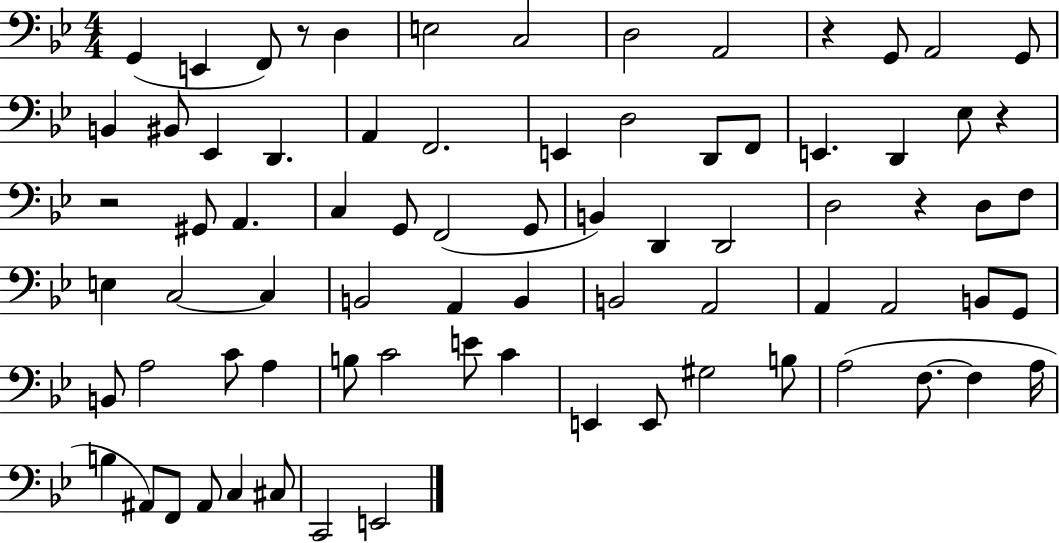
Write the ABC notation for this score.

X:1
T:
M:4/4
L:1/8
K:Bb clef=bass
(G,,2 =E,,2 F,,) z D,2 | =E,4 C,4 | D,4 A,,4 | z2 G,, A,,4 G,, |
=B,,2 ^B,, E,,2 D,,3 | A,,2 F,,6 | =E,,2 D,4 D,, F,, | =E,,3 D,,2 _E, z2 |
z4 ^G,, A,,3 | C,2 G,, (F,,4 G,, | =B,,2) D,,2 D,,4 | D,4 z2 D, F, |
=E,2 C,4- C,2 | =B,,4 A,,2 =B,,2 | =B,,4 A,,4 | A,,2 A,,4 =B,, G,, |
=B,, A,4 C A,2 | =B, C4 =E C2 | =E,,2 =E,, ^G,4 =B, | (A,4 F,3/2- F,2 A,/2 |
=B,2 ^A,,) F,, ^A,, C,2 ^C, | C,,4 =E,,4 |]